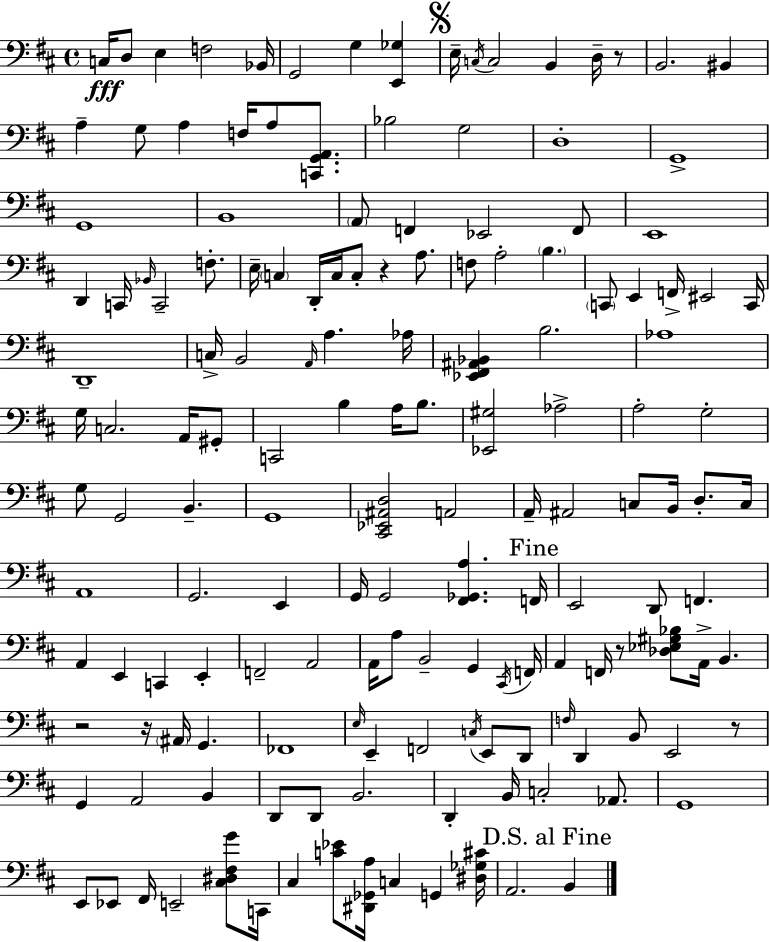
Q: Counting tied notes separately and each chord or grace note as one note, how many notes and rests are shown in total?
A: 155